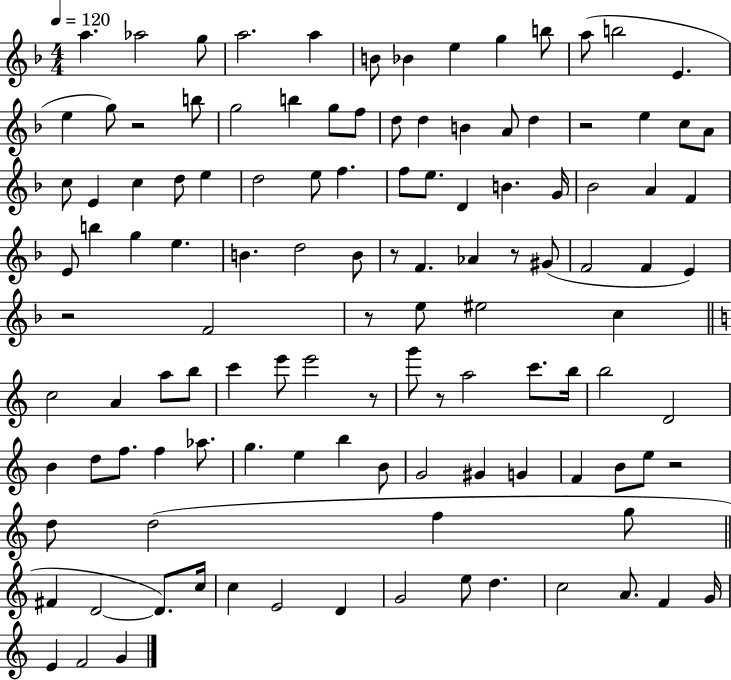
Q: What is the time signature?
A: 4/4